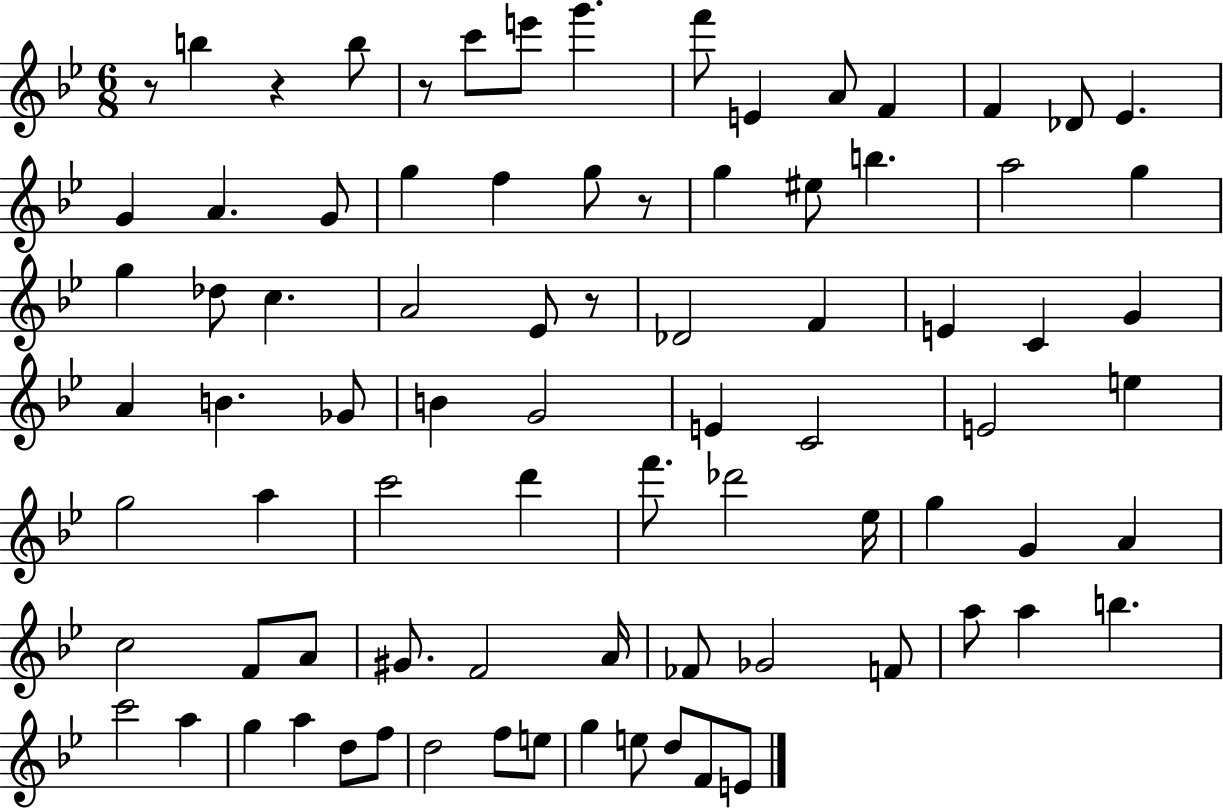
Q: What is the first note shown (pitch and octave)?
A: B5